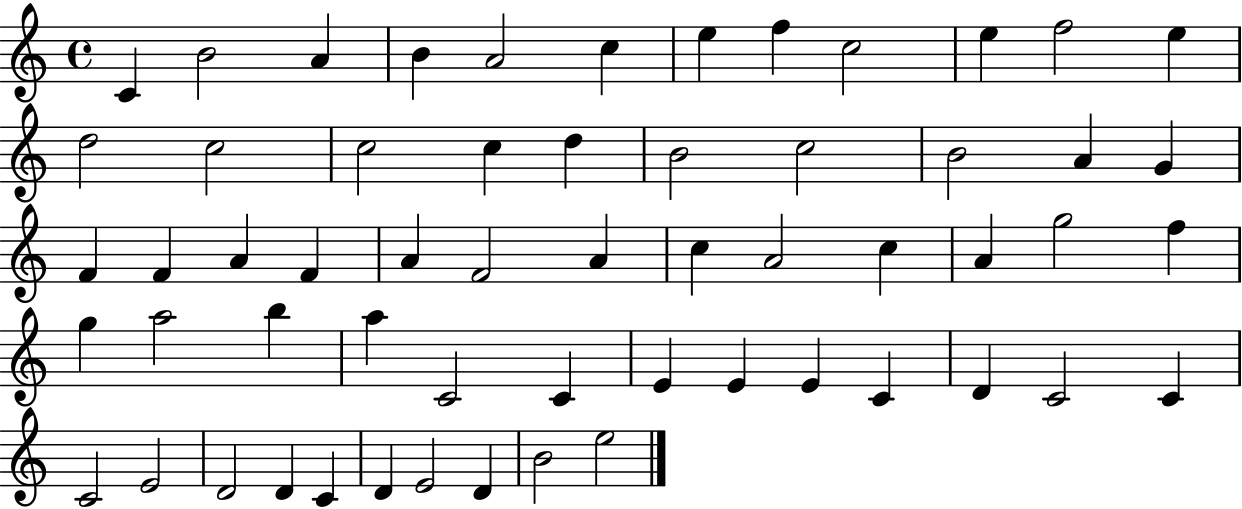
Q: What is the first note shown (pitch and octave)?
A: C4